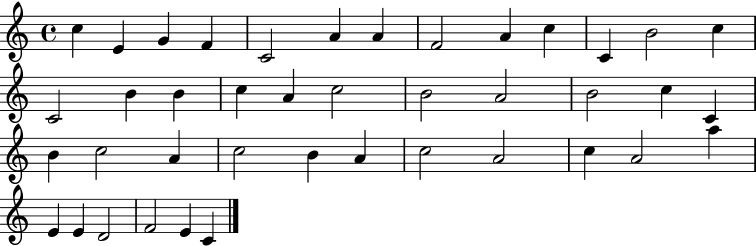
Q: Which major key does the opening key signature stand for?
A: C major